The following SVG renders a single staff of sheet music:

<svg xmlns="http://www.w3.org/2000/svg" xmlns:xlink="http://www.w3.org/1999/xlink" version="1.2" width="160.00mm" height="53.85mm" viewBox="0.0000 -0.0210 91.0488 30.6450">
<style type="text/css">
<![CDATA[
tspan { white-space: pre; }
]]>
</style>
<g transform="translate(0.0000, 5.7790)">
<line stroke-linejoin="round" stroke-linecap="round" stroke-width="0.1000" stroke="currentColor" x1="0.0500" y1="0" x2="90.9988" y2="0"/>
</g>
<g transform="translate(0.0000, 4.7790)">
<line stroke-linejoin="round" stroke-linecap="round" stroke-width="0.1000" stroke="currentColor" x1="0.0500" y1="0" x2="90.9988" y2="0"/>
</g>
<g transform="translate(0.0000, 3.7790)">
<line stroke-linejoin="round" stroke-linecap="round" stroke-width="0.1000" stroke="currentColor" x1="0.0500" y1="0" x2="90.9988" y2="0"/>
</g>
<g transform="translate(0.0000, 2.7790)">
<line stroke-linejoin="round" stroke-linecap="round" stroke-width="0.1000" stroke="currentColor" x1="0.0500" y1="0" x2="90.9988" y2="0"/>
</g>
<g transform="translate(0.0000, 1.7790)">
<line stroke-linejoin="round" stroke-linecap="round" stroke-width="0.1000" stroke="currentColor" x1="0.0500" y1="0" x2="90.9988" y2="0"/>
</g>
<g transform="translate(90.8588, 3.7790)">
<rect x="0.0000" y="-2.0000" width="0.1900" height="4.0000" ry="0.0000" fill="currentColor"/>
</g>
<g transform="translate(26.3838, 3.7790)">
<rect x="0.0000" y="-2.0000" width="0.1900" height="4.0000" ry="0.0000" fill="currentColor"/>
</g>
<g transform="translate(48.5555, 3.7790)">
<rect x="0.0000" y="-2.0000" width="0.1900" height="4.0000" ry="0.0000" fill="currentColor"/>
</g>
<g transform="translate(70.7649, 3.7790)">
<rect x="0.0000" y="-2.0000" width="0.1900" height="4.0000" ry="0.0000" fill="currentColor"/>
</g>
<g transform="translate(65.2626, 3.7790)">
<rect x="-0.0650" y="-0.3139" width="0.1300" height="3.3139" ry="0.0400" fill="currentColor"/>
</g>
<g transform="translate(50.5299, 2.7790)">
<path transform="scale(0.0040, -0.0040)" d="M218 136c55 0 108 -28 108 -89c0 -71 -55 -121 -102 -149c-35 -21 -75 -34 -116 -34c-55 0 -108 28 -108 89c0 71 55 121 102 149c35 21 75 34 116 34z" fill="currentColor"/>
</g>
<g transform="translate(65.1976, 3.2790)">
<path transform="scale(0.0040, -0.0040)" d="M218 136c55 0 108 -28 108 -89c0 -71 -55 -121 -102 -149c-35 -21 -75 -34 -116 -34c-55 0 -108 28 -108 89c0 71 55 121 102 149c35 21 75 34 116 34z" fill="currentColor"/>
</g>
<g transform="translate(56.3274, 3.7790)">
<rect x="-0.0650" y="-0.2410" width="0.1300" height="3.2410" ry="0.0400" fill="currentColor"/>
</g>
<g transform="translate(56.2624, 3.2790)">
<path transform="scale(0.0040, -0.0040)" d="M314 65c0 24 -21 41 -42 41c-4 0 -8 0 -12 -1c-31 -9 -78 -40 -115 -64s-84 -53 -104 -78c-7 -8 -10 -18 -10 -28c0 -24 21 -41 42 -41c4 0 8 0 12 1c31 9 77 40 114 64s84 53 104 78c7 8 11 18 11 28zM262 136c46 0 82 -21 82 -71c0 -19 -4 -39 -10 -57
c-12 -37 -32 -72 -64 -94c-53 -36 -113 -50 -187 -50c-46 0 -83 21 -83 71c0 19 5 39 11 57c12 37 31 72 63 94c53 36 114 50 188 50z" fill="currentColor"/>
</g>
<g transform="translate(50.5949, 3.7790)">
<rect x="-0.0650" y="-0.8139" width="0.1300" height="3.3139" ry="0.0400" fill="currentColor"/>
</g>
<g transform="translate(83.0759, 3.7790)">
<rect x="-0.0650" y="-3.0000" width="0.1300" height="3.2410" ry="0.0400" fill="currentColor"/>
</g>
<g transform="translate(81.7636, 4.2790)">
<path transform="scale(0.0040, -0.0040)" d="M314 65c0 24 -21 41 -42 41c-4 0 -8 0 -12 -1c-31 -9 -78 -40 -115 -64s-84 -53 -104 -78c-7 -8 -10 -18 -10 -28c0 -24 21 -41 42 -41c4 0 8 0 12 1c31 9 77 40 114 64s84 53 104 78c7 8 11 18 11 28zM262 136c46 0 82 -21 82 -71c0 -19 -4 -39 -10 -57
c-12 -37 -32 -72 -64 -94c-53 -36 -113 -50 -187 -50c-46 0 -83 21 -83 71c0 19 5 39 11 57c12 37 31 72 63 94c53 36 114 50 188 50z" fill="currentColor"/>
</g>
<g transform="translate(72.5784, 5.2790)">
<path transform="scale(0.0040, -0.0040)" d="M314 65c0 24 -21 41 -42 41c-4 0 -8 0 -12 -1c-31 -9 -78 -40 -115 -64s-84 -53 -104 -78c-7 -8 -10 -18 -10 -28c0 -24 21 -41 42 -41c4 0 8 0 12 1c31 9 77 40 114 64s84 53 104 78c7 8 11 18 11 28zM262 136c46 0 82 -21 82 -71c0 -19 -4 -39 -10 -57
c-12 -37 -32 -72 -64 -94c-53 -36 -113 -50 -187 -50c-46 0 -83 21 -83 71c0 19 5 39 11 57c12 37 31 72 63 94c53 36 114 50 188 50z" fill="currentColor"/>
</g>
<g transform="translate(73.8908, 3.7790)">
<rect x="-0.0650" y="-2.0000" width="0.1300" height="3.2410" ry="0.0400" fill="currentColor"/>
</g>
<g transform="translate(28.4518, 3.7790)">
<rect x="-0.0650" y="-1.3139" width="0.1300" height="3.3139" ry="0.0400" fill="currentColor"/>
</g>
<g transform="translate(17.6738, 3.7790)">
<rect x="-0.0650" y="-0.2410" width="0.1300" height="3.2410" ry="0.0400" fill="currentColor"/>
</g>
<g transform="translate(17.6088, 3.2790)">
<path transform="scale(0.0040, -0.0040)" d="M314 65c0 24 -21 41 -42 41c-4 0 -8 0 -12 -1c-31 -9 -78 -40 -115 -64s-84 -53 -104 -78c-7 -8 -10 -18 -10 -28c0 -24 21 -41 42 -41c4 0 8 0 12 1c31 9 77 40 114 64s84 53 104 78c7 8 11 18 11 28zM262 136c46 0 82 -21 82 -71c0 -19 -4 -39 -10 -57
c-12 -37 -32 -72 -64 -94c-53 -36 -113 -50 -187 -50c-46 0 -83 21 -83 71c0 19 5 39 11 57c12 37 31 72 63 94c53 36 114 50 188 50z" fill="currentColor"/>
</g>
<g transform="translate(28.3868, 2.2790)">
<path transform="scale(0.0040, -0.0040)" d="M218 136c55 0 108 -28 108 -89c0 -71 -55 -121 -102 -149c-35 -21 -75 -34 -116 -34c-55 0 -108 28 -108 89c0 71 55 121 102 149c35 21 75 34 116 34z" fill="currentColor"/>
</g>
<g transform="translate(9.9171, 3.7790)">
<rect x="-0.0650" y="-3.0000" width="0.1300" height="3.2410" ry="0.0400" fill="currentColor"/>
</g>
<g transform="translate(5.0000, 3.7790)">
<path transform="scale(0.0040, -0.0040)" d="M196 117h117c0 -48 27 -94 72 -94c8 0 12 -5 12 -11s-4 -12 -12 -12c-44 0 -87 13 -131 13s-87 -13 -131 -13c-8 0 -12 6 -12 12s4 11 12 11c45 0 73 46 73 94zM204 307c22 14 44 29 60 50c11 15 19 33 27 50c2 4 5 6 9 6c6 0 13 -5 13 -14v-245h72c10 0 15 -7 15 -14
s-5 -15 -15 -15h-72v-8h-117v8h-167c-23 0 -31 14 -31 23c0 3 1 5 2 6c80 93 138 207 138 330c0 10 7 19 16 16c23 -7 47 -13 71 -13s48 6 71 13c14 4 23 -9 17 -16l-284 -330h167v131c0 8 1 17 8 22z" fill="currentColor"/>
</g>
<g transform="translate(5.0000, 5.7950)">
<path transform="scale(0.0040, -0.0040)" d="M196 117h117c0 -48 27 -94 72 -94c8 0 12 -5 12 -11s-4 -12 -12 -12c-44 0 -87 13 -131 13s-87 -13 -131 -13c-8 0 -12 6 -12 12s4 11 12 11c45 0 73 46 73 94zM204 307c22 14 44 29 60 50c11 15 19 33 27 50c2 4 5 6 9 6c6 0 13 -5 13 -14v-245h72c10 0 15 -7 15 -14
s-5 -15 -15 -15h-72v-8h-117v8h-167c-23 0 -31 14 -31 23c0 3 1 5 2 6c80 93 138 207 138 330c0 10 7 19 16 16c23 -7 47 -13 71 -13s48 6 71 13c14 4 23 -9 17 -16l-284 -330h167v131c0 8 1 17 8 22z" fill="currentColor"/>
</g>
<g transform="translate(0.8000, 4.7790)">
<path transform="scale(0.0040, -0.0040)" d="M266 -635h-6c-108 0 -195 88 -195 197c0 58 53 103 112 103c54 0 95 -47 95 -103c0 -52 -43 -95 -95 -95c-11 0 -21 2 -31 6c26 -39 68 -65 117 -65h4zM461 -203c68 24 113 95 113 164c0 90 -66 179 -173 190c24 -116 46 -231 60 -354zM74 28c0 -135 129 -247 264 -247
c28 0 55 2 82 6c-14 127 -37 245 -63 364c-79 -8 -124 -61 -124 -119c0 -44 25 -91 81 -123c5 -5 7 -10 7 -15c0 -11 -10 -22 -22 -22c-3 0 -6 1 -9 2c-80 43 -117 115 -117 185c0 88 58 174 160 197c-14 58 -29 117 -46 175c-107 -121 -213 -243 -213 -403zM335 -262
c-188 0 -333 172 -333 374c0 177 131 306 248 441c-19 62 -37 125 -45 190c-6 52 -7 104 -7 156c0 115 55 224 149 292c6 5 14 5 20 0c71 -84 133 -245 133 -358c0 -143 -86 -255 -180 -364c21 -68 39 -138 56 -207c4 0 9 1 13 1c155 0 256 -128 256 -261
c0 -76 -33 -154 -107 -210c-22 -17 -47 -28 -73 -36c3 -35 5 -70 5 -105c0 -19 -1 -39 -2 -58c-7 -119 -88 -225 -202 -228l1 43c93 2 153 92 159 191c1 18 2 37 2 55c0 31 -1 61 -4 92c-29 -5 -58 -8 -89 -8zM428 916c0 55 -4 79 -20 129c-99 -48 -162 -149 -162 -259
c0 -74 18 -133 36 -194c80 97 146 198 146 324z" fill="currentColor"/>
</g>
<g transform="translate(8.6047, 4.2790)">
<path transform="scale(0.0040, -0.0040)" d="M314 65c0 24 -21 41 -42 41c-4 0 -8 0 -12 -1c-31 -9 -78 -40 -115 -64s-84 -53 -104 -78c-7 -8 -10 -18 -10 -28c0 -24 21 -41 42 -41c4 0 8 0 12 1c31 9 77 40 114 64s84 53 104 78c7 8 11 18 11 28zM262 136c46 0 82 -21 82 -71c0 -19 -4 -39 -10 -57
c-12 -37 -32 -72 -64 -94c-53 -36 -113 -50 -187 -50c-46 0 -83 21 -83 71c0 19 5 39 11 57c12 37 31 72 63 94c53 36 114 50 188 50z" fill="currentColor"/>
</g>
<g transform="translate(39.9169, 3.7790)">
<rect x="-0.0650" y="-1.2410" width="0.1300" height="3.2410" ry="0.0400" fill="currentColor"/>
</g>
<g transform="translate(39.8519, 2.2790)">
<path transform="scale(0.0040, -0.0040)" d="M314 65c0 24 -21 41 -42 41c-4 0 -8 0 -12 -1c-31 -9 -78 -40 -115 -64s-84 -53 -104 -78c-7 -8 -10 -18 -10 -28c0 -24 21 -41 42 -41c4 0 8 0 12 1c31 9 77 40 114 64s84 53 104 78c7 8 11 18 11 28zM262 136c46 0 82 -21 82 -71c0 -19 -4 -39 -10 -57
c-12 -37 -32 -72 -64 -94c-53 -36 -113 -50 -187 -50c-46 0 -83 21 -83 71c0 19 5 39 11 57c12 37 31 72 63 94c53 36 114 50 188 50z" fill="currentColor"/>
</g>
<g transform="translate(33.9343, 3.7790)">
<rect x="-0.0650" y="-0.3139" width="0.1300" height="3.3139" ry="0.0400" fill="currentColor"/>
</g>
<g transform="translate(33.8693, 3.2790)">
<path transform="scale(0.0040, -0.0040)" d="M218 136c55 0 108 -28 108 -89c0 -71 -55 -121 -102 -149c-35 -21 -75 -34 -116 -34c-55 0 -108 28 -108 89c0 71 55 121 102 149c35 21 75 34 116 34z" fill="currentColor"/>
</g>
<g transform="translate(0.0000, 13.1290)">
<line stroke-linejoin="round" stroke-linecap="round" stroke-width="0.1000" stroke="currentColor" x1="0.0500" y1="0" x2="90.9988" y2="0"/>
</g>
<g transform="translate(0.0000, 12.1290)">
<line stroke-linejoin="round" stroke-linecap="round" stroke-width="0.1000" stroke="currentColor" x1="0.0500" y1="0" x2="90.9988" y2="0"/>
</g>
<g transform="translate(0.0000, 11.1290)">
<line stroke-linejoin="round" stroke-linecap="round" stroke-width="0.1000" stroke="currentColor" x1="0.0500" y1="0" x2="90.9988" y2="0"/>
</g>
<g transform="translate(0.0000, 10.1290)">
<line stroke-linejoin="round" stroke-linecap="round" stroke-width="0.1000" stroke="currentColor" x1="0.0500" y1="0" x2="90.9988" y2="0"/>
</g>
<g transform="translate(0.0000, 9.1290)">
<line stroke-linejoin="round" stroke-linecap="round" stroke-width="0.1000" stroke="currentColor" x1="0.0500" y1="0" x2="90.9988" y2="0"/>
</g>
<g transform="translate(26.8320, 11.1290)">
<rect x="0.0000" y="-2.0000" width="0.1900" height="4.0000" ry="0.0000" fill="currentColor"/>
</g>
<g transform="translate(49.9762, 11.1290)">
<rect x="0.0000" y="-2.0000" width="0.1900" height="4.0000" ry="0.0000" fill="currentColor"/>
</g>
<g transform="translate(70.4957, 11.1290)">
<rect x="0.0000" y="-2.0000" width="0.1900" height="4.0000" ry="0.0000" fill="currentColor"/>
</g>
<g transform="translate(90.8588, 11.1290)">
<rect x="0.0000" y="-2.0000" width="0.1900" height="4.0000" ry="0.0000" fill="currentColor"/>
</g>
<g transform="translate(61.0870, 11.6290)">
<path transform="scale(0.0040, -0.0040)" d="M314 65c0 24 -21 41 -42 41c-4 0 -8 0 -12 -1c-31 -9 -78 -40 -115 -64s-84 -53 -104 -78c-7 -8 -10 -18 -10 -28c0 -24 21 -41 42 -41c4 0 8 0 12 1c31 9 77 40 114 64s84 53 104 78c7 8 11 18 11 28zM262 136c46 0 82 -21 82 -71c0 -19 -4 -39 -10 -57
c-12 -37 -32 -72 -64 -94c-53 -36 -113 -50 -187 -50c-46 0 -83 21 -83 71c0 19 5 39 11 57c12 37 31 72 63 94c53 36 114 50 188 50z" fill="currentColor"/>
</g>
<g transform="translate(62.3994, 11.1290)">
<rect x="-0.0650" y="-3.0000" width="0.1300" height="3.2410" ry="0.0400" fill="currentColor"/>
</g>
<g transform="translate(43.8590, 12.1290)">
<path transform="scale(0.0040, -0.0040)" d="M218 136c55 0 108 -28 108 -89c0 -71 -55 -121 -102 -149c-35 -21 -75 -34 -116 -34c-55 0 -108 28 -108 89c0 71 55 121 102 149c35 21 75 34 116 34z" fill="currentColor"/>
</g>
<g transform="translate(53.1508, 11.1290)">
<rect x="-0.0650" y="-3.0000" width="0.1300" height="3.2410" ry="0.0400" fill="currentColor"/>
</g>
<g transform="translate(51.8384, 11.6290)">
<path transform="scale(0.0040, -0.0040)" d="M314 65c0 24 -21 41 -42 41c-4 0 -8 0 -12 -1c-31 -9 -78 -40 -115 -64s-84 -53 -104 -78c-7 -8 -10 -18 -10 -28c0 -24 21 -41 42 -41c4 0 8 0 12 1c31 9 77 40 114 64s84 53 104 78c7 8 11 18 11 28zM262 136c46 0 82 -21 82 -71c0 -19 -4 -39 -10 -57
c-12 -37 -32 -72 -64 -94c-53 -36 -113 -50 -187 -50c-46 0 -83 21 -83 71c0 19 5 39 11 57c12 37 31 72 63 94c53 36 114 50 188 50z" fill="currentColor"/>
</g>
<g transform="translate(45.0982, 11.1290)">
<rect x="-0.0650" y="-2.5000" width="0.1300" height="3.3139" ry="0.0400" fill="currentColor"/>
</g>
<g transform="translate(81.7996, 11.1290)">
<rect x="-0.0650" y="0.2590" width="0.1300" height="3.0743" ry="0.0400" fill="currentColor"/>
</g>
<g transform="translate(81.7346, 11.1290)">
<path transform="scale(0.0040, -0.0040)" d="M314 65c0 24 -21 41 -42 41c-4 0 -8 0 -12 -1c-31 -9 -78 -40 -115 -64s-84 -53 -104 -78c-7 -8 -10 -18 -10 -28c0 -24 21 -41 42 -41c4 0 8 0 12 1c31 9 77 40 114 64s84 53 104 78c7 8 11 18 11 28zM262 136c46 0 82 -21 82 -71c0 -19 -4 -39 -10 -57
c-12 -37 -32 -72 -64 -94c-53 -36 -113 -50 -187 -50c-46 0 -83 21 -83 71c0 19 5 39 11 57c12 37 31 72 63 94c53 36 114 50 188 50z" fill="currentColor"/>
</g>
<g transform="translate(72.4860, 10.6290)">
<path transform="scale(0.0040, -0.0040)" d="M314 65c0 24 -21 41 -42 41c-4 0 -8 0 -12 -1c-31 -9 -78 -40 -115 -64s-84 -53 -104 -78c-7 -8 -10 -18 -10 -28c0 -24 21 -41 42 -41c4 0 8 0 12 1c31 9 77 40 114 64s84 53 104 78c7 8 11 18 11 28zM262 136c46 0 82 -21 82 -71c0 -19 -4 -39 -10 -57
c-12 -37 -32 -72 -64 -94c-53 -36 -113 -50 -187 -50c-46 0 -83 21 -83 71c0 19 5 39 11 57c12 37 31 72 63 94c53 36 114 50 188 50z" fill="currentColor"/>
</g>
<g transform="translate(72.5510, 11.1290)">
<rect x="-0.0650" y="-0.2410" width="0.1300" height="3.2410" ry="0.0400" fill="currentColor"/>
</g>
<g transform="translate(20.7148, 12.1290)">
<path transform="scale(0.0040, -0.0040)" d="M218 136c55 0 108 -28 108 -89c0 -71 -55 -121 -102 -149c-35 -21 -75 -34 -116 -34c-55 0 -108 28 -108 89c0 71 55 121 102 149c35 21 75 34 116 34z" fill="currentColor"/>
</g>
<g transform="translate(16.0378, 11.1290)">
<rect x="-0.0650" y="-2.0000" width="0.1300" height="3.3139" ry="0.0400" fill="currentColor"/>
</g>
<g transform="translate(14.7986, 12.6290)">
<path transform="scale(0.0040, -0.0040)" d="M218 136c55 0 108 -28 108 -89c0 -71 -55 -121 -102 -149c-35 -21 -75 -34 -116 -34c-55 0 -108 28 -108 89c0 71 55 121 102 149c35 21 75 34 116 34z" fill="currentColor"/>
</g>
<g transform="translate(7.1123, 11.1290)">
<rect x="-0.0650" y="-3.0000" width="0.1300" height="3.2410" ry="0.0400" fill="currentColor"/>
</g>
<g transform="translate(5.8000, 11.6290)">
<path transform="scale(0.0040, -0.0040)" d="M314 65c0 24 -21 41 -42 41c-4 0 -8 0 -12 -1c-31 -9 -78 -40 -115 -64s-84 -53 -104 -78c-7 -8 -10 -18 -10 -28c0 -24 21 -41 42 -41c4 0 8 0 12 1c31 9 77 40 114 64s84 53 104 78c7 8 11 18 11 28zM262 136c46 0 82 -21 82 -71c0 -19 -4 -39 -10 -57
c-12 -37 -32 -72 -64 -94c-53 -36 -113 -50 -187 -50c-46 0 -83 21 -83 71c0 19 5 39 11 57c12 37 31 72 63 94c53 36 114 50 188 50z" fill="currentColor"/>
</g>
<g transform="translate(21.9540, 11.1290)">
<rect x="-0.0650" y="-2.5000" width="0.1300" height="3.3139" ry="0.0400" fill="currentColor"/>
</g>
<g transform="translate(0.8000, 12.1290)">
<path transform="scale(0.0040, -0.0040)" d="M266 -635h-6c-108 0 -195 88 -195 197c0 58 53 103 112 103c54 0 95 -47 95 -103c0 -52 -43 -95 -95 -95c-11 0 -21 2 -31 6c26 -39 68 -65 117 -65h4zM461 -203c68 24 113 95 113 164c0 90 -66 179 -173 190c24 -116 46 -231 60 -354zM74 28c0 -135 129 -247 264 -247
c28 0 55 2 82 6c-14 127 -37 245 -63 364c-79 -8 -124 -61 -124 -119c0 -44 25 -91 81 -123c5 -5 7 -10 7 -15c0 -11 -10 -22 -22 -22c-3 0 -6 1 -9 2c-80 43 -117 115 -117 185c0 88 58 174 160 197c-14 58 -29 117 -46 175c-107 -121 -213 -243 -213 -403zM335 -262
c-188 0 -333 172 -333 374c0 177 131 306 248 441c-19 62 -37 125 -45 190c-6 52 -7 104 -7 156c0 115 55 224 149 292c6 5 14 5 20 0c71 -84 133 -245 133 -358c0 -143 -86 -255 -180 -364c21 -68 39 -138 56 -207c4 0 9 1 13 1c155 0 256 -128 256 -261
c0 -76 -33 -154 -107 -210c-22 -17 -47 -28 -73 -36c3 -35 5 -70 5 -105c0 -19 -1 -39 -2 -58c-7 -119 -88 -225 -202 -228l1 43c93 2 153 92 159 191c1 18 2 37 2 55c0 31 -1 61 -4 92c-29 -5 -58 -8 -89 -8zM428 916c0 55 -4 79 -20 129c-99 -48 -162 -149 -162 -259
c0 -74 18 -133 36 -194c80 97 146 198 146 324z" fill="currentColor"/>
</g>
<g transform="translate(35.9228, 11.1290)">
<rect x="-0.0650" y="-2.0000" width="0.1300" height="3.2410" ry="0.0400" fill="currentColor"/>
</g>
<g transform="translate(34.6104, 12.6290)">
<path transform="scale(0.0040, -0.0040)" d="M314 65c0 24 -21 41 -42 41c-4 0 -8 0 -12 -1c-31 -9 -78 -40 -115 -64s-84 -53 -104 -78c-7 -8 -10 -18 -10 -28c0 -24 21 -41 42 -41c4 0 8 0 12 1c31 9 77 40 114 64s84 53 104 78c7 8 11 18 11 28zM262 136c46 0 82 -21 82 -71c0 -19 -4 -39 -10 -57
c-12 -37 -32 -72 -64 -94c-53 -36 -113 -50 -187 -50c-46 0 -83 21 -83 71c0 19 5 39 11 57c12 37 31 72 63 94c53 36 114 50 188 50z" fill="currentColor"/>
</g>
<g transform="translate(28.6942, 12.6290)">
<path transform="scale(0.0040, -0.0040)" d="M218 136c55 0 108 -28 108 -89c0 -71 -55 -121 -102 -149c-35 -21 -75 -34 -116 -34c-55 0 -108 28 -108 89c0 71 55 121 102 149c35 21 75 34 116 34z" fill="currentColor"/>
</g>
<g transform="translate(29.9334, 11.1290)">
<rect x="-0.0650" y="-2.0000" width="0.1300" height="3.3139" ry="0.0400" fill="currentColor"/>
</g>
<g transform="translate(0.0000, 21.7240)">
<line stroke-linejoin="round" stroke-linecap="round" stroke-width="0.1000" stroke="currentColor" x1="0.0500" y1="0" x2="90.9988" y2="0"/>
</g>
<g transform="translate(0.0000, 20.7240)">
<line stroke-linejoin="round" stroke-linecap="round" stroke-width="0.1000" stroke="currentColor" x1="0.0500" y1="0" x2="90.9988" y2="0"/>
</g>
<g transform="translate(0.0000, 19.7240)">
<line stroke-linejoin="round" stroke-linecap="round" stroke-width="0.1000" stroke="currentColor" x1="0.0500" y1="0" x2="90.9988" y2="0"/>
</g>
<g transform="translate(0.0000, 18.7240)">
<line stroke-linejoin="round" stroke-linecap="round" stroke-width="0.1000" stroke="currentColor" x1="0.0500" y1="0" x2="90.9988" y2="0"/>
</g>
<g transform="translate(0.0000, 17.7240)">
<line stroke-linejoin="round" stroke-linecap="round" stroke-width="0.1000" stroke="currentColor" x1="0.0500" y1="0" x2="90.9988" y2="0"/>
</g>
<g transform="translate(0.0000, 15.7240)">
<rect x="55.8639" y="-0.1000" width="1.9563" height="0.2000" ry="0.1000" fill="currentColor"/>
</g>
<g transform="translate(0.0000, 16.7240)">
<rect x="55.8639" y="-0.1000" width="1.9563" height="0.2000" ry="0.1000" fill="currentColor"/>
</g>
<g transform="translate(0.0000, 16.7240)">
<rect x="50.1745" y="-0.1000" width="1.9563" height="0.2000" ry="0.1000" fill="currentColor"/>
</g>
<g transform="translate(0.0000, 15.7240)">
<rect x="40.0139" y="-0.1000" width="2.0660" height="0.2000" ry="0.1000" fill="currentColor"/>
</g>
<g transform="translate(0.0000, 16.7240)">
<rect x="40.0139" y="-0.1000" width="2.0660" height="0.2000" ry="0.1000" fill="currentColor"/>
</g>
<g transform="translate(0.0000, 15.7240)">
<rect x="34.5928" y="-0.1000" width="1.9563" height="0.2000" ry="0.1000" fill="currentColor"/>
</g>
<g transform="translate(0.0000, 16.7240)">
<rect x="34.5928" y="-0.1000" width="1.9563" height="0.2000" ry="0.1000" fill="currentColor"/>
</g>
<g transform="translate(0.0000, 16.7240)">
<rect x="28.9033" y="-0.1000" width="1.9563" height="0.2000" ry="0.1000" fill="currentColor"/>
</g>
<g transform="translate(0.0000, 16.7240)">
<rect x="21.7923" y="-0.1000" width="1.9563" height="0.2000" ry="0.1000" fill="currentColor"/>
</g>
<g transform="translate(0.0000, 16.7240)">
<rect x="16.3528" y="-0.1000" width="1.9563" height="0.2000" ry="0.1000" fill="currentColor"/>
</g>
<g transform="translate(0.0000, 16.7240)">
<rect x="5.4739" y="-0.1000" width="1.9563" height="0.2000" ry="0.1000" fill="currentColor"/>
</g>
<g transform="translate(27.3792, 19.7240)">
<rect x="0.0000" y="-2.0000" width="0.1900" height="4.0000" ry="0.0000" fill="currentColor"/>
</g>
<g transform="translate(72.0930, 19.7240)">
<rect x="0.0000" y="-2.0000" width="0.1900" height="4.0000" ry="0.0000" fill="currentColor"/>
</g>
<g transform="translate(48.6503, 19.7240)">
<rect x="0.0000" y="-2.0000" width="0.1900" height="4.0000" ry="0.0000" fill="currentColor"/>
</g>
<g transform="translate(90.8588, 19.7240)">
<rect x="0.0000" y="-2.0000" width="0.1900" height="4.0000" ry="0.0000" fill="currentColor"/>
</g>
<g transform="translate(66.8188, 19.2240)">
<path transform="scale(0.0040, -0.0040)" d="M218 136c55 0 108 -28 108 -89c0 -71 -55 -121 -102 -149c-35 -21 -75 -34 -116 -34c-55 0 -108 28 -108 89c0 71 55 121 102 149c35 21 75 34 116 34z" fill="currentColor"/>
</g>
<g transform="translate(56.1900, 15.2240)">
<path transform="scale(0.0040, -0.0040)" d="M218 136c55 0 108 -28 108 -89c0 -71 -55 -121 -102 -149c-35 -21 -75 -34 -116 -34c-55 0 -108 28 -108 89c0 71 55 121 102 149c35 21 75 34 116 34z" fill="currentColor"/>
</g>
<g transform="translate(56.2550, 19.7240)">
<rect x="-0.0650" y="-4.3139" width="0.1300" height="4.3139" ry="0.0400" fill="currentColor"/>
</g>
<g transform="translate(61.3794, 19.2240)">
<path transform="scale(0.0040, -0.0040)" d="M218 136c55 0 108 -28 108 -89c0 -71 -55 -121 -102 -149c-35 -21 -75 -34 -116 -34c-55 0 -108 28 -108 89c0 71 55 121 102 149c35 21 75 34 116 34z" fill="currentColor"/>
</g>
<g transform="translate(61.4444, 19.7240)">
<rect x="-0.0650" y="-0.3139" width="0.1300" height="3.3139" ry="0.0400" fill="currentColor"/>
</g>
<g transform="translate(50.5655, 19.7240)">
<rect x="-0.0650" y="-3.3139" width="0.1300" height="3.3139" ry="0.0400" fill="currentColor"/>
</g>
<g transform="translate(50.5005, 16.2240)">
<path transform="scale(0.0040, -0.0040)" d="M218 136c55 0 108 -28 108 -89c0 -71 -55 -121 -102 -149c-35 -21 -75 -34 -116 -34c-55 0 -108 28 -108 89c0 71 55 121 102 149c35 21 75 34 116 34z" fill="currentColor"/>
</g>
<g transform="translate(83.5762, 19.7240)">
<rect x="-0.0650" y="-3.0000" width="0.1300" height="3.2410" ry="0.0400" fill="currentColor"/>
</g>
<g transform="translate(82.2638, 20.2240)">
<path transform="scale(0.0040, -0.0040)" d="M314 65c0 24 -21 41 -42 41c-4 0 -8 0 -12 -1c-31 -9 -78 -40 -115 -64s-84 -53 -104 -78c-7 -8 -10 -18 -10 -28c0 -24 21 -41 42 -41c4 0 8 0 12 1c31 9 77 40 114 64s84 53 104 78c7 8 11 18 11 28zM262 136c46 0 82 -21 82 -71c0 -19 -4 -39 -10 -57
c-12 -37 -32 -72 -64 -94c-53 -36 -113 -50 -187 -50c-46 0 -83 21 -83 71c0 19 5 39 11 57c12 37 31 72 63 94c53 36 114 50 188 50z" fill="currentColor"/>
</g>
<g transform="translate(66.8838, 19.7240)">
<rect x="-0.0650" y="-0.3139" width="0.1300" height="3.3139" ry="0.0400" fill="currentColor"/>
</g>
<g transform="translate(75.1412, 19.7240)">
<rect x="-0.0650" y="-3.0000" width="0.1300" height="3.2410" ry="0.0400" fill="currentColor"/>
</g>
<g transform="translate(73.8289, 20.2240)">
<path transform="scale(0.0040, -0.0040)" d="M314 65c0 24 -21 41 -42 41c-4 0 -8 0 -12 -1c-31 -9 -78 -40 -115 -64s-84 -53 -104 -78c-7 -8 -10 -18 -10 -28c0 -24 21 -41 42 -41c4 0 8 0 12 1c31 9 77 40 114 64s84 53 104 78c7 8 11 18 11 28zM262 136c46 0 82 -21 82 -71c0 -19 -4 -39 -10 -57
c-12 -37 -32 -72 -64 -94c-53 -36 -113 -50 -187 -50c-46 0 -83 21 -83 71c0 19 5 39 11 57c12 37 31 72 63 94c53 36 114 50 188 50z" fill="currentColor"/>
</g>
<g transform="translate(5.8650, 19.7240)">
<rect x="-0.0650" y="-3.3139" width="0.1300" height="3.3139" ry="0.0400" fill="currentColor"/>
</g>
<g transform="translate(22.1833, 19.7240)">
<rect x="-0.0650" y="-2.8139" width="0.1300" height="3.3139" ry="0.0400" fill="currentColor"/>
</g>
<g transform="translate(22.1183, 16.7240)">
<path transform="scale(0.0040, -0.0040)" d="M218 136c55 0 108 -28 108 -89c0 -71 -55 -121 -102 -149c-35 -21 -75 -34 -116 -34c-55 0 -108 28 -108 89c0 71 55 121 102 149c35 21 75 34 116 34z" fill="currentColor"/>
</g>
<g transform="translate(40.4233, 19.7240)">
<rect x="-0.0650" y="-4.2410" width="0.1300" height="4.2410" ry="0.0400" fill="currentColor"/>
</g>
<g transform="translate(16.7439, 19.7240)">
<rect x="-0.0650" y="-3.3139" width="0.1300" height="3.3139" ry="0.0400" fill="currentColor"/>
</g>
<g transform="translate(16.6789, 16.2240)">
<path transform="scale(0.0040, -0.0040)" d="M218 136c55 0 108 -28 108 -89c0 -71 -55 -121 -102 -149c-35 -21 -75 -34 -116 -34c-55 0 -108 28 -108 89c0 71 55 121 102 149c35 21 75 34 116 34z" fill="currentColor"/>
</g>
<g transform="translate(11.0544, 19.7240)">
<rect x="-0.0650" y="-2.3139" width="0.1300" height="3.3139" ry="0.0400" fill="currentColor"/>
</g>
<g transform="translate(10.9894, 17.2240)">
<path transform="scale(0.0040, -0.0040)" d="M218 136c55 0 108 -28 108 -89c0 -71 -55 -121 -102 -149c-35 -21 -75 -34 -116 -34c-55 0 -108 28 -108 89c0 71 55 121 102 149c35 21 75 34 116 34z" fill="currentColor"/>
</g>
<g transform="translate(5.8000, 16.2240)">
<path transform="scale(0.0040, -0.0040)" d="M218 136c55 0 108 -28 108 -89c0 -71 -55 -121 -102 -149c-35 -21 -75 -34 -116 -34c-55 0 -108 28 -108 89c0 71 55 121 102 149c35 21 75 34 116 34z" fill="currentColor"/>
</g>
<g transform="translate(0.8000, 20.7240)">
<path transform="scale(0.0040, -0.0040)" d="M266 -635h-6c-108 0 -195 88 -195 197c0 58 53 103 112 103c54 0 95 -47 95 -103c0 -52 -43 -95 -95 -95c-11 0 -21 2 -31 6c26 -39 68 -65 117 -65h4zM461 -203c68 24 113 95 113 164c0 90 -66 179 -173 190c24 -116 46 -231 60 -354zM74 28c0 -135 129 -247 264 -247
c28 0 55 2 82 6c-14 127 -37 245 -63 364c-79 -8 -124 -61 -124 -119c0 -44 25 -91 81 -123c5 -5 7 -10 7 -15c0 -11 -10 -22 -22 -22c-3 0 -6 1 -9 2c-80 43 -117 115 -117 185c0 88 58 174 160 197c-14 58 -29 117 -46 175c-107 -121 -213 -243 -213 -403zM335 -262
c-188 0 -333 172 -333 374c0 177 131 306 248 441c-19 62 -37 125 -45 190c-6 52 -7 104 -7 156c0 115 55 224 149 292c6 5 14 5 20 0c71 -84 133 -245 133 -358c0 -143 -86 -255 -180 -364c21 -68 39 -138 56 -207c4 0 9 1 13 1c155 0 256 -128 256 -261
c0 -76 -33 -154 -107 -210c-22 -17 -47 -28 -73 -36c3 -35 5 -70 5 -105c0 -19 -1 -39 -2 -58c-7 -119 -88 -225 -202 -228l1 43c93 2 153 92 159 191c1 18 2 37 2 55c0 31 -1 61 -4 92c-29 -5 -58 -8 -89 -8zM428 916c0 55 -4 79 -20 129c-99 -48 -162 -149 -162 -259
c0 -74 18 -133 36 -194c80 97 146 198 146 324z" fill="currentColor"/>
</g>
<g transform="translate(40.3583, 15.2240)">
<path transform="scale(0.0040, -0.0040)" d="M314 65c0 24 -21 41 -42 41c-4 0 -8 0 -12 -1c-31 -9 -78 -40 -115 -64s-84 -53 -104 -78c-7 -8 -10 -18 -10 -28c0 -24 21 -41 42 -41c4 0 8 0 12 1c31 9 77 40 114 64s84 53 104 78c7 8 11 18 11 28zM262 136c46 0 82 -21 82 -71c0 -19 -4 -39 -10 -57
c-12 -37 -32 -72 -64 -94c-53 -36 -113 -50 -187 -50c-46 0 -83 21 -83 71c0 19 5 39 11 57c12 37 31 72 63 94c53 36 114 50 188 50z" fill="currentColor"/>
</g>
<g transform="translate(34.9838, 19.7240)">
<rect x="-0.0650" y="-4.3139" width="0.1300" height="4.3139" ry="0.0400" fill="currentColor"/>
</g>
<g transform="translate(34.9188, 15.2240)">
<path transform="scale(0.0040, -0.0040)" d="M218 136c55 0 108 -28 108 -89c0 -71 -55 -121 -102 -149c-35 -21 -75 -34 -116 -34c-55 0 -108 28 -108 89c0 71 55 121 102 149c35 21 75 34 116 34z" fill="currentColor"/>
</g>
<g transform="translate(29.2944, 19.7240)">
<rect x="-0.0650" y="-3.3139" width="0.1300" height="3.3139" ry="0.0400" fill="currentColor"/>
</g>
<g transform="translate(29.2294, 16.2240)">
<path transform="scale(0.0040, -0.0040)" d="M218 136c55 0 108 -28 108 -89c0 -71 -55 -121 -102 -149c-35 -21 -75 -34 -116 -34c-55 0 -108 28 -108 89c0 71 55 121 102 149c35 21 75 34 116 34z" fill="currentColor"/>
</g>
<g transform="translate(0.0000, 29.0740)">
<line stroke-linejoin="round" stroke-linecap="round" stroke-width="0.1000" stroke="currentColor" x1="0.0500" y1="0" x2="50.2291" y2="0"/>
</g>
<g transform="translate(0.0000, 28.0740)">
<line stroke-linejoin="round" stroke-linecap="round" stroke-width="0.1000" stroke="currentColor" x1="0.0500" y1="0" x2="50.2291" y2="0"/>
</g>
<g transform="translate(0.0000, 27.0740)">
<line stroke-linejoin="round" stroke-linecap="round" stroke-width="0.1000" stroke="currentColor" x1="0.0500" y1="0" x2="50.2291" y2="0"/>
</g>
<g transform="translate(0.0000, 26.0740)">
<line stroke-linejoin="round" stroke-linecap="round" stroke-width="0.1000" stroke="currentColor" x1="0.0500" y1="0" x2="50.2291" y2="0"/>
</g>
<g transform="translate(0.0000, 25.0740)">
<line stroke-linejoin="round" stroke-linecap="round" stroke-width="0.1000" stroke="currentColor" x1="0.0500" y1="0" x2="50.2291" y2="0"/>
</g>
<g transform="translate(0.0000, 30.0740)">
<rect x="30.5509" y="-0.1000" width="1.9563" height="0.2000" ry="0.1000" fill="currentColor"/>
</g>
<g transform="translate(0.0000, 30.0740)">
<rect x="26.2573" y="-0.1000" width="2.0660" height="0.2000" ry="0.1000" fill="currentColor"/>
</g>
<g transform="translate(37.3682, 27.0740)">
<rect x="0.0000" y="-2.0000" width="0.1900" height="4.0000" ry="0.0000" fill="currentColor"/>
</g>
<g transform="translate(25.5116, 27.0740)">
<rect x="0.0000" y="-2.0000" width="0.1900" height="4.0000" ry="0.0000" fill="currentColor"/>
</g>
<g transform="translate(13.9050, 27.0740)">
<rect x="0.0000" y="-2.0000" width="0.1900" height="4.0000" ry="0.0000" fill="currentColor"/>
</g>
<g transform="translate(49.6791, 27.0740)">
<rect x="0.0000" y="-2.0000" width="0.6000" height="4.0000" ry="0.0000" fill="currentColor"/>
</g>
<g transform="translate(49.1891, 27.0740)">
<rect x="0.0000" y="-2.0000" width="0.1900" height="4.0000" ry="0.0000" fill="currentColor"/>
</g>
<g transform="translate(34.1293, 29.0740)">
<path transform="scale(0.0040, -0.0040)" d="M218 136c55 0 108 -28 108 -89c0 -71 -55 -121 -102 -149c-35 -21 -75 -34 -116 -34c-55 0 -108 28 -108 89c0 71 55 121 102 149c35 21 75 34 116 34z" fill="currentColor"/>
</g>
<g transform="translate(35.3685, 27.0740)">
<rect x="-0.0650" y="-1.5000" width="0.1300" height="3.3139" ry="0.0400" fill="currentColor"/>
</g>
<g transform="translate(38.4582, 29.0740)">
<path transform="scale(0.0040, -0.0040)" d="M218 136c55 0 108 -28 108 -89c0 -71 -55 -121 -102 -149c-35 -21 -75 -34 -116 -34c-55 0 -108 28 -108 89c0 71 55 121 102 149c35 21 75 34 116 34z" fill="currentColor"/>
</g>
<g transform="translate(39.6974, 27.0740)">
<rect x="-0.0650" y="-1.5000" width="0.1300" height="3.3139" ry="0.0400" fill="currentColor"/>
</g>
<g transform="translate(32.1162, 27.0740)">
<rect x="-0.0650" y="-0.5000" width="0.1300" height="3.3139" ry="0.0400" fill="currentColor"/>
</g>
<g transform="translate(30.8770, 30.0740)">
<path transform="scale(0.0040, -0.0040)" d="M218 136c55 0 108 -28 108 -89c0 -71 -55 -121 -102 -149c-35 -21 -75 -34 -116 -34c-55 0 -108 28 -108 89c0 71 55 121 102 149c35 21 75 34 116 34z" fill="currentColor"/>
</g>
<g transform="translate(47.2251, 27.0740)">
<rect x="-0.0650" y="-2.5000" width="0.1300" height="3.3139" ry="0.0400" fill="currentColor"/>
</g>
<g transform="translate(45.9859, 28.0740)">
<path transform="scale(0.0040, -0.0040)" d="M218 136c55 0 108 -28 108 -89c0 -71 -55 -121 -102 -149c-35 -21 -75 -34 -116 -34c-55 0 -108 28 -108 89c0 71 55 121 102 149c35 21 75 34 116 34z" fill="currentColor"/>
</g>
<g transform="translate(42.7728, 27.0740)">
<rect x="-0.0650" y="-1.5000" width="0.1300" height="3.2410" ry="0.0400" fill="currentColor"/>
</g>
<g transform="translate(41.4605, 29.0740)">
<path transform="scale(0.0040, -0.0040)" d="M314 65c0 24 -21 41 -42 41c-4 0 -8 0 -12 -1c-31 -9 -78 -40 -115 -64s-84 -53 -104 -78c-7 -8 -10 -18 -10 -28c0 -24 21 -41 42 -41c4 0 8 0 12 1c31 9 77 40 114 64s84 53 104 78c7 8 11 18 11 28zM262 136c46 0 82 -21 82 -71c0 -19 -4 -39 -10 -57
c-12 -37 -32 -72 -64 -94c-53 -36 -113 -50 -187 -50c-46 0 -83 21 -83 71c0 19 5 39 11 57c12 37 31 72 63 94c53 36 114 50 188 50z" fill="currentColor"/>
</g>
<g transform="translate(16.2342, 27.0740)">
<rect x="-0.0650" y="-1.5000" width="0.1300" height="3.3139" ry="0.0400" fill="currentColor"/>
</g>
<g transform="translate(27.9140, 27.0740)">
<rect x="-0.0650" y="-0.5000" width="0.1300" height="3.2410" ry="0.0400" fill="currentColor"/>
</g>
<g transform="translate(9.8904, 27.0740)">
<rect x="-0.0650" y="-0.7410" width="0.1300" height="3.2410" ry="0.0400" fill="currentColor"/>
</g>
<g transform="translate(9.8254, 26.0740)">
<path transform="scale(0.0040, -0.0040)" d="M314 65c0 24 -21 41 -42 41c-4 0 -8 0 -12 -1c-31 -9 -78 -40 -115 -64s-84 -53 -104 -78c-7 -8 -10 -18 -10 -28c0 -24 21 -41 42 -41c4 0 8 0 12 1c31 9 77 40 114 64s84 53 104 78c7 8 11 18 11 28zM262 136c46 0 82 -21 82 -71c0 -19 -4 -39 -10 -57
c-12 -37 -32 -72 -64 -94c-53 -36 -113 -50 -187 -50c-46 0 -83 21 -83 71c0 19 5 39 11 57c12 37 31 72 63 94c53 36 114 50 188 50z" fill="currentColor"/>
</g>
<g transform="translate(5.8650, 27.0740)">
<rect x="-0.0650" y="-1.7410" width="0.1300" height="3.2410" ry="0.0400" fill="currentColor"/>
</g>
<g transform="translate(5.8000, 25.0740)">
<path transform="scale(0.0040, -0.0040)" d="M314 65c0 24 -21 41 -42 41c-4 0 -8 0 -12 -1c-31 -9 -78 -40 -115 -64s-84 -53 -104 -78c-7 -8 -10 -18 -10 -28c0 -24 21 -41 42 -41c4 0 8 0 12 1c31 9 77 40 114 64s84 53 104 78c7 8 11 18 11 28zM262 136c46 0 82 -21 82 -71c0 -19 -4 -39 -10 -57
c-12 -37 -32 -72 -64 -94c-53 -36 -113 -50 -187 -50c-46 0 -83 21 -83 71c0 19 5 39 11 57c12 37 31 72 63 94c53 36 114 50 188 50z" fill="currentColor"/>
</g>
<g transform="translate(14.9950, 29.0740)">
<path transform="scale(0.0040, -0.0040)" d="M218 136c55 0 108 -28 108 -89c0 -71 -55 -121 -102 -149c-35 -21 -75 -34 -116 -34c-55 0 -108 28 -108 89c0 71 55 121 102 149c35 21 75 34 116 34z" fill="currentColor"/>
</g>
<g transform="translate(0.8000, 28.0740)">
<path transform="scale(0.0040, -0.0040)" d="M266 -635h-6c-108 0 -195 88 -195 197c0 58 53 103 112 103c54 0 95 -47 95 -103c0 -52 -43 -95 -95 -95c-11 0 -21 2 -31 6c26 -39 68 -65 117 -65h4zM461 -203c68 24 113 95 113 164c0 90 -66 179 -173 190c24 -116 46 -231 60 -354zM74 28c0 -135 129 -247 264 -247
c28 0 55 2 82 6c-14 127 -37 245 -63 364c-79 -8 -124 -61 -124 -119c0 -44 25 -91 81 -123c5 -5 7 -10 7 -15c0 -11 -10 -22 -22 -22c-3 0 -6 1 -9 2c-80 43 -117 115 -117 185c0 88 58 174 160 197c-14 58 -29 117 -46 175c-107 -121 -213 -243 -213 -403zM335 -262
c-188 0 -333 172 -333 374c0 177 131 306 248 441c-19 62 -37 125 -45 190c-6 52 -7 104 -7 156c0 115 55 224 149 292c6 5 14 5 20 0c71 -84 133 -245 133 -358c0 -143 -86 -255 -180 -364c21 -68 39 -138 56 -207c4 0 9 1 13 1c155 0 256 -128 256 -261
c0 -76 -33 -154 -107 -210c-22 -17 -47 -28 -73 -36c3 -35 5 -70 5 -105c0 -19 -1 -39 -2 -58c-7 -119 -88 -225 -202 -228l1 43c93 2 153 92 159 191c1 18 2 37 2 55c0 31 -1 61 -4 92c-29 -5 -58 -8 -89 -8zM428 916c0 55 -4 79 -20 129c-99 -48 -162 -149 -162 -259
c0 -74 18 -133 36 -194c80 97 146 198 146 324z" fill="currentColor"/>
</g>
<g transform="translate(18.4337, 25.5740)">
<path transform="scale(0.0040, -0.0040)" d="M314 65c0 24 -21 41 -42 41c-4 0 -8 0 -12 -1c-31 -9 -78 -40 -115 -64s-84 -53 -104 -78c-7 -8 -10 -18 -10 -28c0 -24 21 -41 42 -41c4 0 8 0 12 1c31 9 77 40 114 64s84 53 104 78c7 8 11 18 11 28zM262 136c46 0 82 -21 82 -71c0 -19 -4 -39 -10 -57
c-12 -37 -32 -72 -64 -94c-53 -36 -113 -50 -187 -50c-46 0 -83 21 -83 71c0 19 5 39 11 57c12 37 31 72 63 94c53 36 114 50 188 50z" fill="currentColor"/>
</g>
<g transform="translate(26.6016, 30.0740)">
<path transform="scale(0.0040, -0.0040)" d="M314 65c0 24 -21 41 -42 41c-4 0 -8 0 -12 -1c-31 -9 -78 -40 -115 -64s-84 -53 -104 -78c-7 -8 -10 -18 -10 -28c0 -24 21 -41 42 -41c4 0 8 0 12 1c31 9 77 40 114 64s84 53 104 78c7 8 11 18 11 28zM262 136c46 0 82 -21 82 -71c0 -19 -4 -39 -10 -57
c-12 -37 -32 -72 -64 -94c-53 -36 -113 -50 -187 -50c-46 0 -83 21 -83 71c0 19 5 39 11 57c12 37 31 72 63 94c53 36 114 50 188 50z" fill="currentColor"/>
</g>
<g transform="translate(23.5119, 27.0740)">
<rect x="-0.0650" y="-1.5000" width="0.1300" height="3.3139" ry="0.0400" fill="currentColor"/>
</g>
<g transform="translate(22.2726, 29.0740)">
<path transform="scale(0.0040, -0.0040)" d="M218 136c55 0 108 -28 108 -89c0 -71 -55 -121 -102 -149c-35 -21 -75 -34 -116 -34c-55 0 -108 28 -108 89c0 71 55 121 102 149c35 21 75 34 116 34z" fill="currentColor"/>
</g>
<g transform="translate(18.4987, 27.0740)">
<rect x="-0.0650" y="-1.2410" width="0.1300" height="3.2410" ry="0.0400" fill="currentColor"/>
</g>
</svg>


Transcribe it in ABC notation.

X:1
T:
M:4/4
L:1/8
K:C
A4 c4 | e2 c2 e4 | d2 c4 c2 | F4 A4 |
A4 F2 G2 | F2 F4 G2 | A4 A4 | c4 B4 |
b2 g2 b2 a2 | b2 d'2 d'4 | b2 d'2 c2 c2 | A4 A4 |
f4 d4 | E2 e4 E2 | C4 C2 E2 | E2 E4 G2 |]